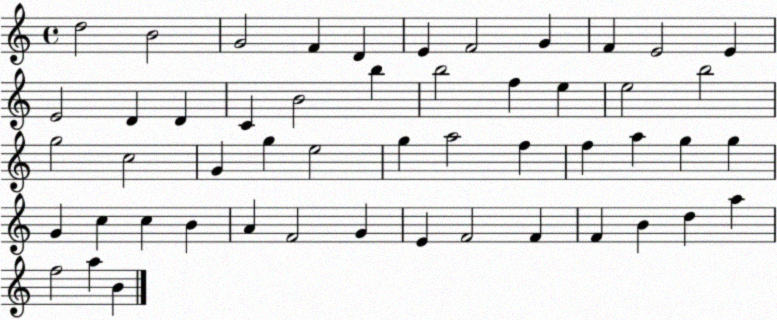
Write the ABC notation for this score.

X:1
T:
M:C
L:1/8
K:C
d4 B4 | G4 F2 D2 | E2 F4 G2 | F2 E4 E2 |
E4 D2 D2 | C2 B4 b2 | b4 f2 e2 | e4 b4 |
g4 c4 | G2 g2 e4 | g2 a4 f2 | f2 a2 g2 g2 |
G2 c2 c2 B2 | A2 F4 G2 | E2 F4 F2 | F2 B2 d2 a2 |
f4 a2 B2 |]